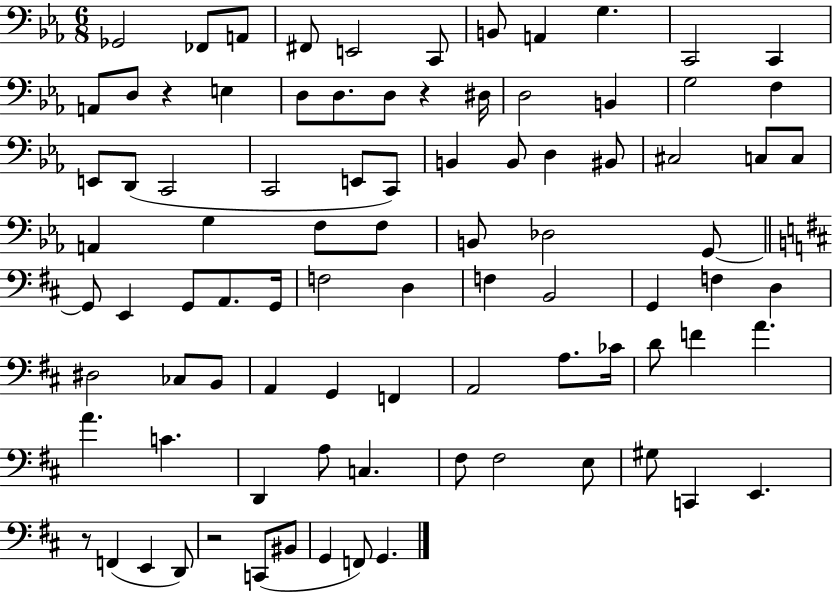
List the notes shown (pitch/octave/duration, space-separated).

Gb2/h Fb2/e A2/e F#2/e E2/h C2/e B2/e A2/q G3/q. C2/h C2/q A2/e D3/e R/q E3/q D3/e D3/e. D3/e R/q D#3/s D3/h B2/q G3/h F3/q E2/e D2/e C2/h C2/h E2/e C2/e B2/q B2/e D3/q B#2/e C#3/h C3/e C3/e A2/q G3/q F3/e F3/e B2/e Db3/h G2/e G2/e E2/q G2/e A2/e. G2/s F3/h D3/q F3/q B2/h G2/q F3/q D3/q D#3/h Cb3/e B2/e A2/q G2/q F2/q A2/h A3/e. Cb4/s D4/e F4/q A4/q. A4/q. C4/q. D2/q A3/e C3/q. F#3/e F#3/h E3/e G#3/e C2/q E2/q. R/e F2/q E2/q D2/e R/h C2/e B#2/e G2/q F2/e G2/q.